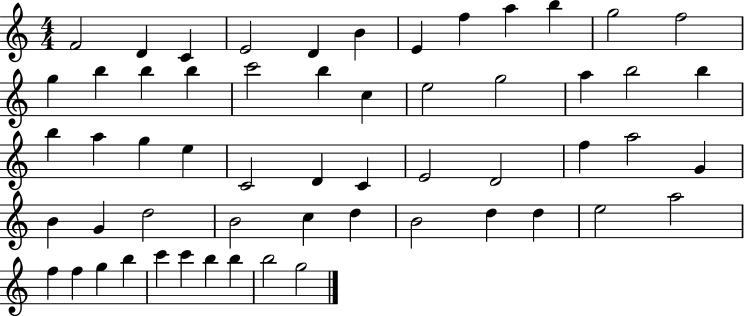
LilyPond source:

{
  \clef treble
  \numericTimeSignature
  \time 4/4
  \key c \major
  f'2 d'4 c'4 | e'2 d'4 b'4 | e'4 f''4 a''4 b''4 | g''2 f''2 | \break g''4 b''4 b''4 b''4 | c'''2 b''4 c''4 | e''2 g''2 | a''4 b''2 b''4 | \break b''4 a''4 g''4 e''4 | c'2 d'4 c'4 | e'2 d'2 | f''4 a''2 g'4 | \break b'4 g'4 d''2 | b'2 c''4 d''4 | b'2 d''4 d''4 | e''2 a''2 | \break f''4 f''4 g''4 b''4 | c'''4 c'''4 b''4 b''4 | b''2 g''2 | \bar "|."
}